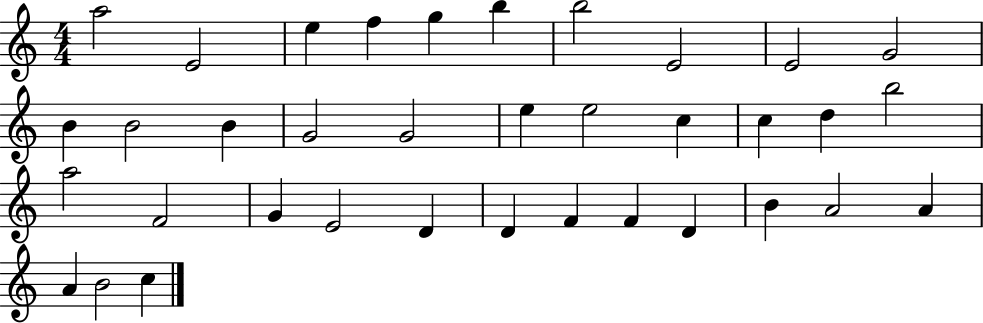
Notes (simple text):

A5/h E4/h E5/q F5/q G5/q B5/q B5/h E4/h E4/h G4/h B4/q B4/h B4/q G4/h G4/h E5/q E5/h C5/q C5/q D5/q B5/h A5/h F4/h G4/q E4/h D4/q D4/q F4/q F4/q D4/q B4/q A4/h A4/q A4/q B4/h C5/q